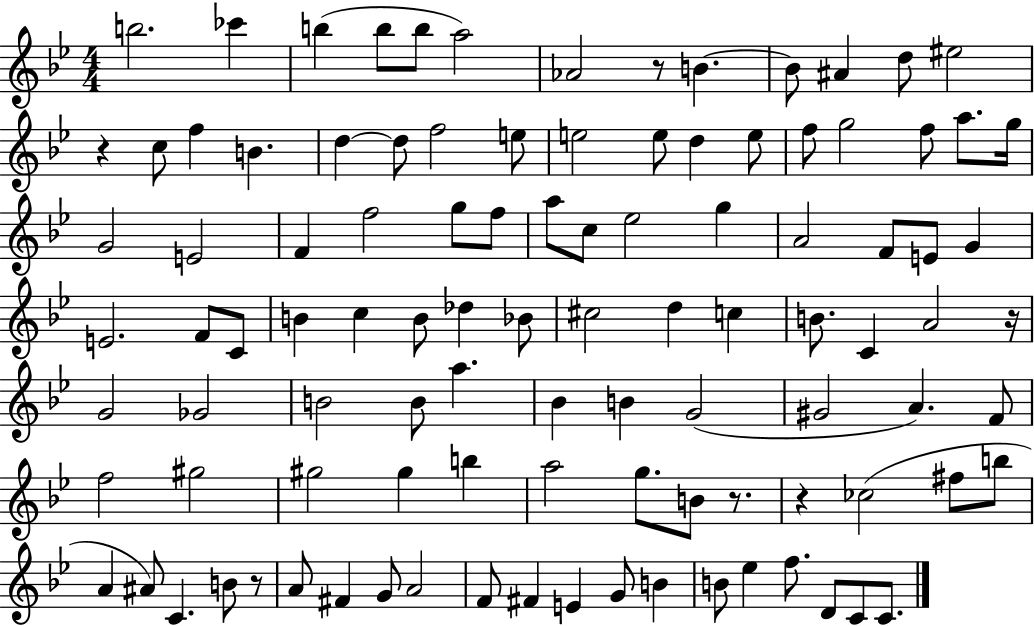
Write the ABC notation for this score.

X:1
T:
M:4/4
L:1/8
K:Bb
=b6 _c'2 | (=b2 =b =b a4) | _A4 z =B3- | =B ^A2 d ^e4 |
z2 c f2 =B3 | d2- d f4 =e | =e4 =e d2 =e | f g4 f a3/2 g/2 |
G4 =E4 | F2 f4 g f | a c e4 g2 | A4 F =E G2 |
=E6 F C | =B2 c2 =B _d2 _B | ^c4 d2 =c2 | =B3/2 C2 A4 z/2 |
G4 _G4 | =B4 =B a3 | B2 =B2 (G4 | ^G4 A3) F |
f4 ^g4 | ^g4 ^g2 =b2 | a4 g3/2 =B z3/2 | z2 (_c4 ^f =b |
A2 ^A) C3 =B z | A ^F2 G A4 | F ^F2 =E2 G =B2 | =B e2 f3/2 D C C3/2 |]